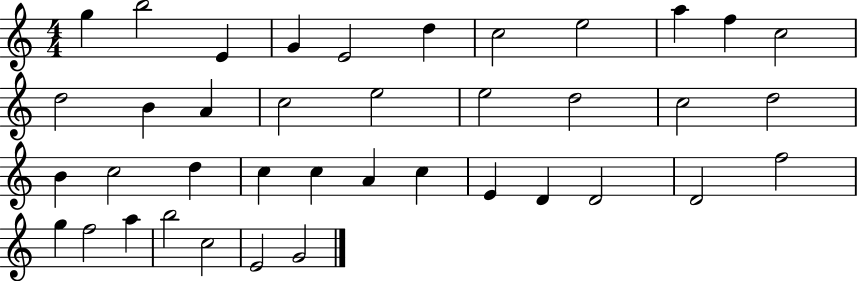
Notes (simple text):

G5/q B5/h E4/q G4/q E4/h D5/q C5/h E5/h A5/q F5/q C5/h D5/h B4/q A4/q C5/h E5/h E5/h D5/h C5/h D5/h B4/q C5/h D5/q C5/q C5/q A4/q C5/q E4/q D4/q D4/h D4/h F5/h G5/q F5/h A5/q B5/h C5/h E4/h G4/h